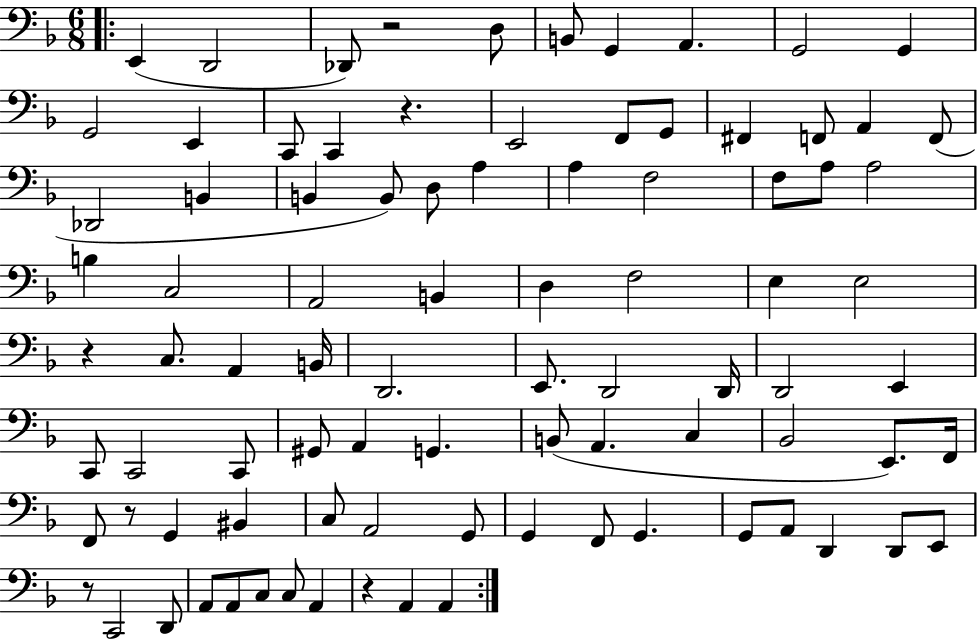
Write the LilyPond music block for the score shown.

{
  \clef bass
  \numericTimeSignature
  \time 6/8
  \key f \major
  \repeat volta 2 { \bar ".|:" e,4( d,2 | des,8) r2 d8 | b,8 g,4 a,4. | g,2 g,4 | \break g,2 e,4 | c,8 c,4 r4. | e,2 f,8 g,8 | fis,4 f,8 a,4 f,8( | \break des,2 b,4 | b,4 b,8) d8 a4 | a4 f2 | f8 a8 a2 | \break b4 c2 | a,2 b,4 | d4 f2 | e4 e2 | \break r4 c8. a,4 b,16 | d,2. | e,8. d,2 d,16 | d,2 e,4 | \break c,8 c,2 c,8 | gis,8 a,4 g,4. | b,8( a,4. c4 | bes,2 e,8.) f,16 | \break f,8 r8 g,4 bis,4 | c8 a,2 g,8 | g,4 f,8 g,4. | g,8 a,8 d,4 d,8 e,8 | \break r8 c,2 d,8 | a,8 a,8 c8 c8 a,4 | r4 a,4 a,4 | }
}